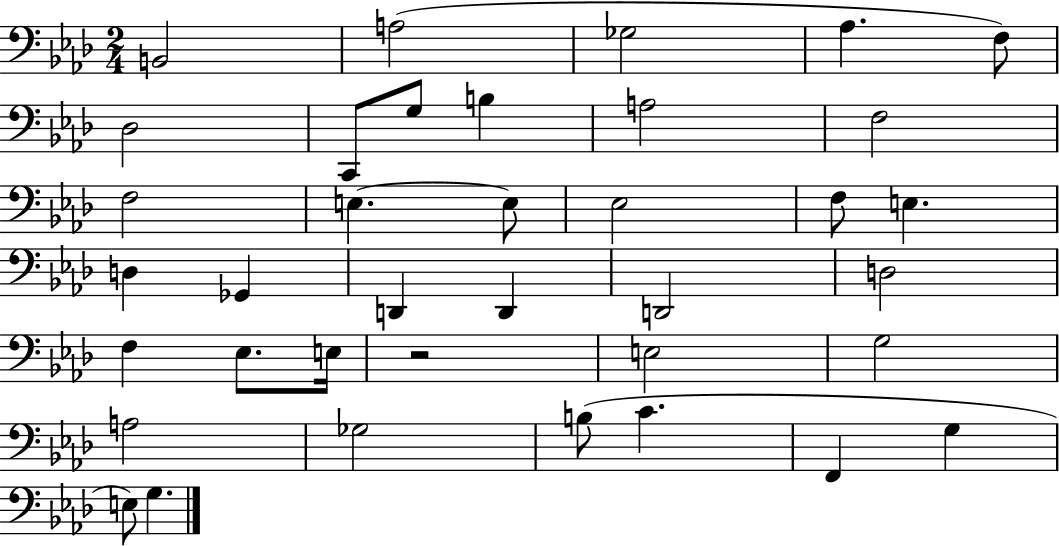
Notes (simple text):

B2/h A3/h Gb3/h Ab3/q. F3/e Db3/h C2/e G3/e B3/q A3/h F3/h F3/h E3/q. E3/e Eb3/h F3/e E3/q. D3/q Gb2/q D2/q D2/q D2/h D3/h F3/q Eb3/e. E3/s R/h E3/h G3/h A3/h Gb3/h B3/e C4/q. F2/q G3/q E3/e G3/q.